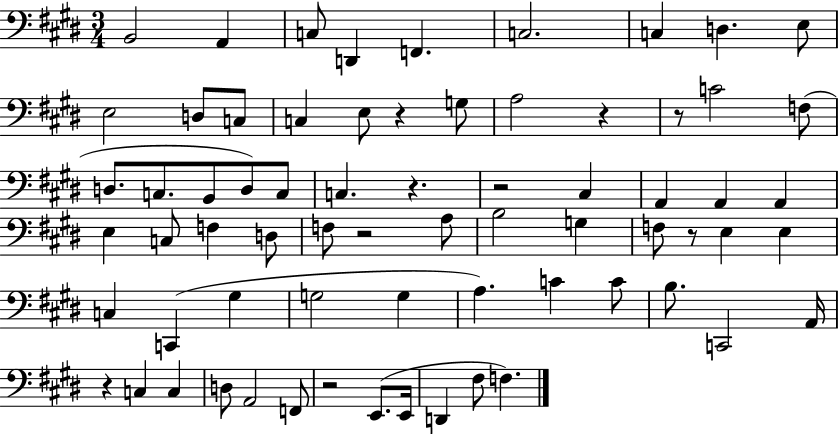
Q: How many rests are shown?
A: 9